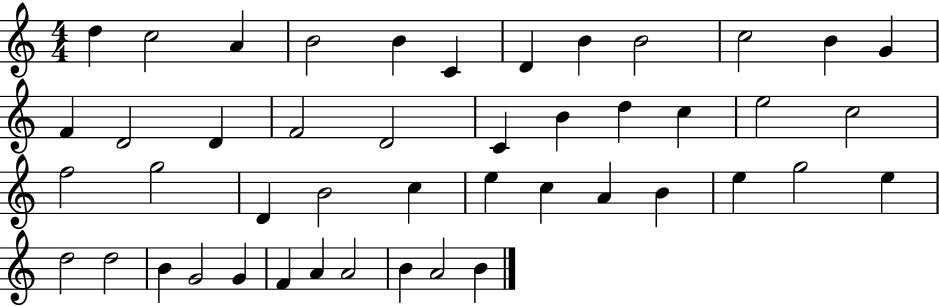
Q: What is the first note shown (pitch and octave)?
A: D5